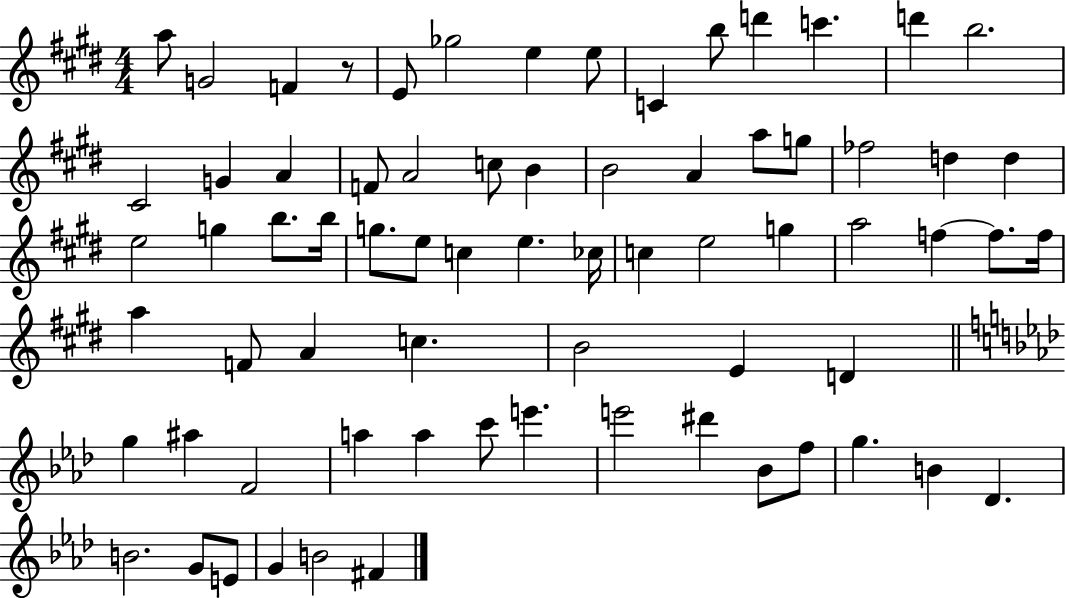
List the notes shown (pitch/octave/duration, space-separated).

A5/e G4/h F4/q R/e E4/e Gb5/h E5/q E5/e C4/q B5/e D6/q C6/q. D6/q B5/h. C#4/h G4/q A4/q F4/e A4/h C5/e B4/q B4/h A4/q A5/e G5/e Fb5/h D5/q D5/q E5/h G5/q B5/e. B5/s G5/e. E5/e C5/q E5/q. Cb5/s C5/q E5/h G5/q A5/h F5/q F5/e. F5/s A5/q F4/e A4/q C5/q. B4/h E4/q D4/q G5/q A#5/q F4/h A5/q A5/q C6/e E6/q. E6/h D#6/q Bb4/e F5/e G5/q. B4/q Db4/q. B4/h. G4/e E4/e G4/q B4/h F#4/q